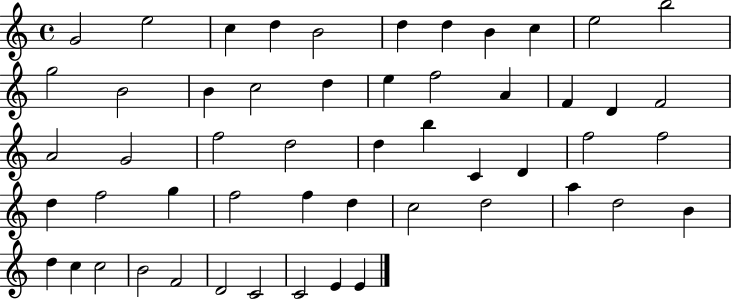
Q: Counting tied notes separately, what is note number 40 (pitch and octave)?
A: D5